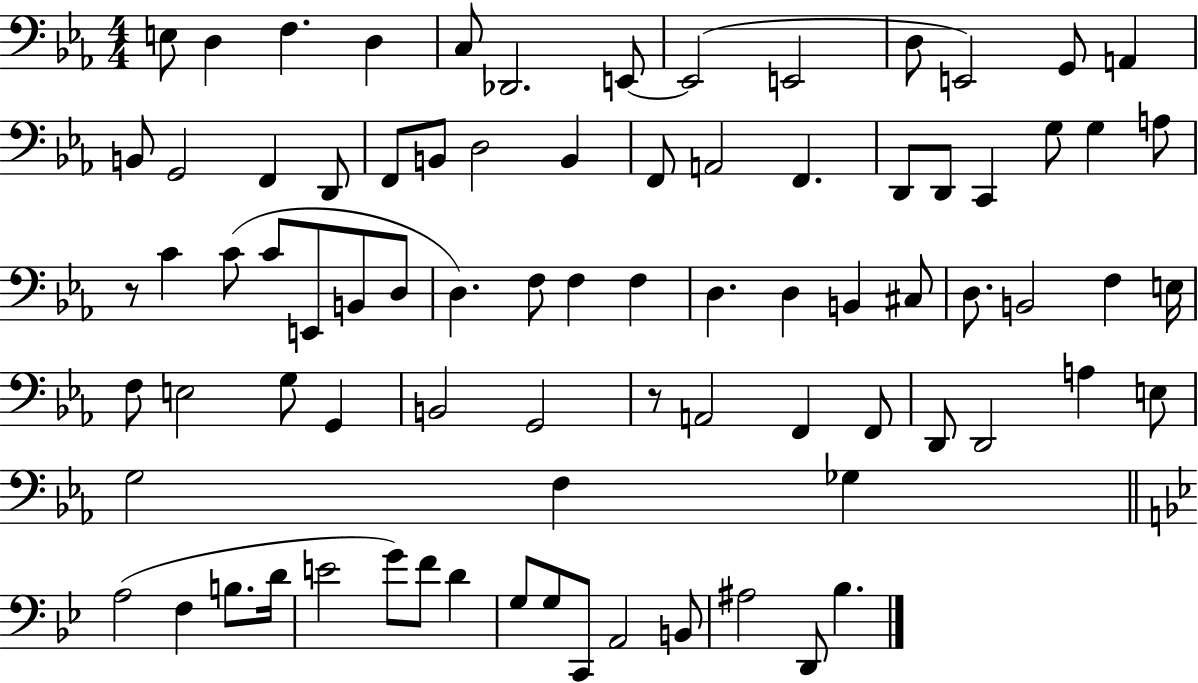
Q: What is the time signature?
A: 4/4